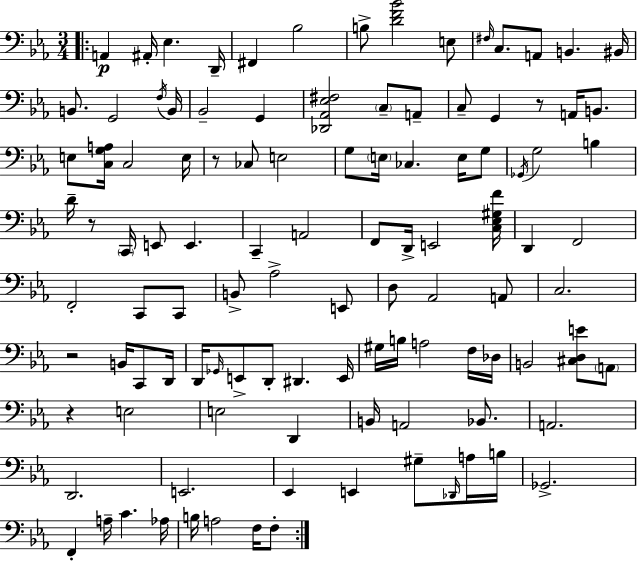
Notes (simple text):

A2/q A#2/s Eb3/q. D2/s F#2/q Bb3/h B3/e [D4,F4,Bb4]/h E3/e {F#3/s} C3/e. A2/e B2/q. B#2/s B2/e. G2/h {F3/s} B2/s Bb2/h G2/q [Db2,Ab2,Eb3,F#3]/h C3/e A2/e C3/e G2/q R/e A2/s B2/e. E3/e [C3,G3,A3]/s C3/h E3/s R/e Cb3/e E3/h G3/e E3/s Cb3/q. E3/s G3/e {Gb2/s} G3/h B3/q D4/s R/e C2/s E2/e E2/q. C2/q A2/h F2/e D2/s E2/h [C3,Eb3,G#3,F4]/s D2/q F2/h F2/h C2/e C2/e B2/e Ab3/h E2/e D3/e Ab2/h A2/e C3/h. R/h B2/s C2/e D2/s D2/s {Gb2/s} E2/e D2/e D#2/q. E2/s G#3/s B3/s A3/h F3/s Db3/s B2/h [C#3,D3,E4]/e A2/e R/q E3/h E3/h D2/q B2/s A2/h Bb2/e. A2/h. D2/h. E2/h. Eb2/q E2/q G#3/e {Db2/s} A3/s B3/s Gb2/h. F2/q A3/s C4/q. Ab3/s B3/s A3/h F3/s F3/e